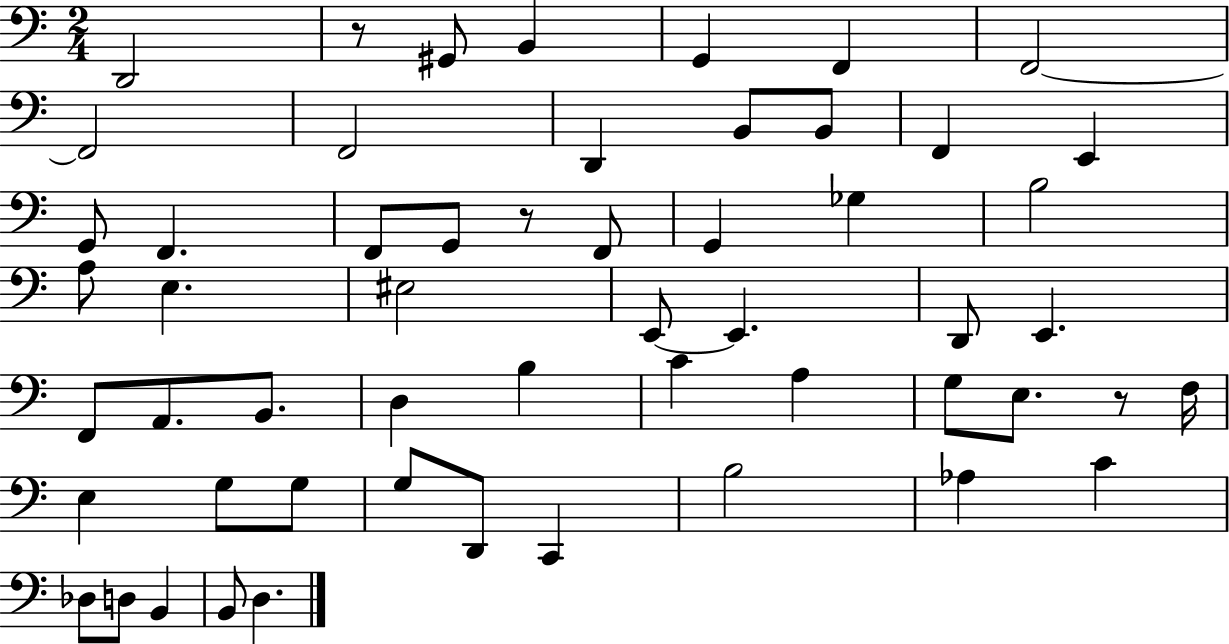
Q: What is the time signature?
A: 2/4